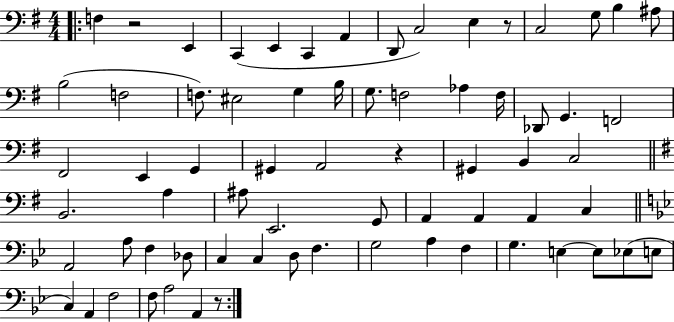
F3/q R/h E2/q C2/q E2/q C2/q A2/q D2/e C3/h E3/q R/e C3/h G3/e B3/q A#3/e B3/h F3/h F3/e. E#3/h G3/q B3/s G3/e. F3/h Ab3/q F3/s Db2/e G2/q. F2/h F#2/h E2/q G2/q G#2/q A2/h R/q G#2/q B2/q C3/h B2/h. A3/q A#3/e E2/h. G2/e A2/q A2/q A2/q C3/q A2/h A3/e F3/q Db3/e C3/q C3/q D3/e F3/q. G3/h A3/q F3/q G3/q. E3/q E3/e Eb3/e E3/e C3/q A2/q F3/h F3/e A3/h A2/q R/e